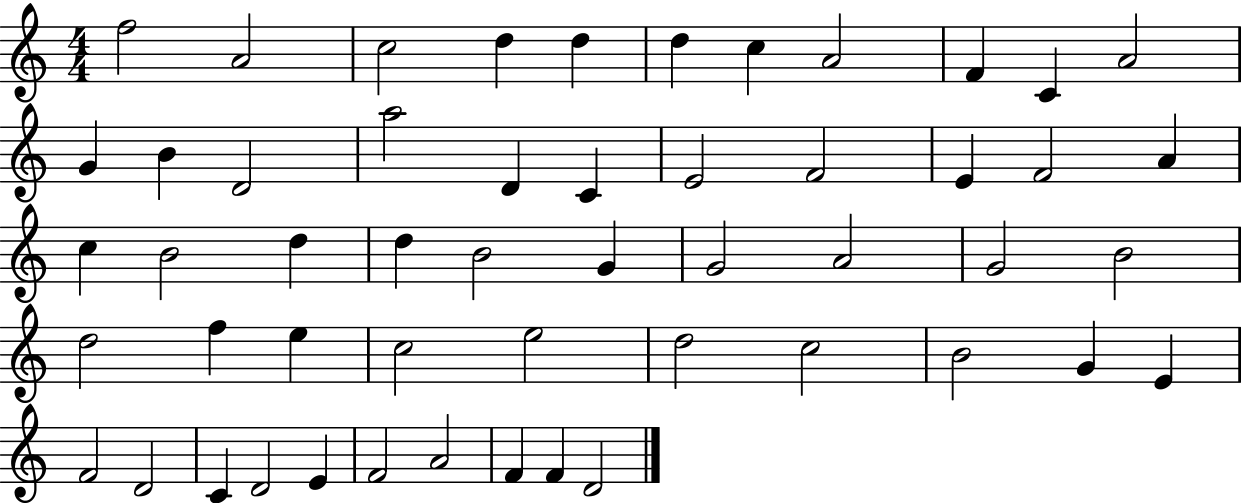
F5/h A4/h C5/h D5/q D5/q D5/q C5/q A4/h F4/q C4/q A4/h G4/q B4/q D4/h A5/h D4/q C4/q E4/h F4/h E4/q F4/h A4/q C5/q B4/h D5/q D5/q B4/h G4/q G4/h A4/h G4/h B4/h D5/h F5/q E5/q C5/h E5/h D5/h C5/h B4/h G4/q E4/q F4/h D4/h C4/q D4/h E4/q F4/h A4/h F4/q F4/q D4/h